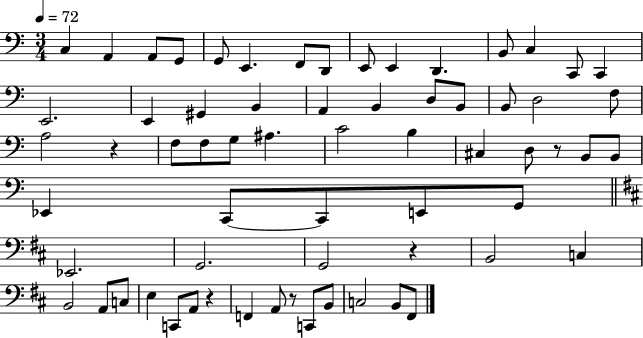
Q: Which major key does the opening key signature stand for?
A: C major